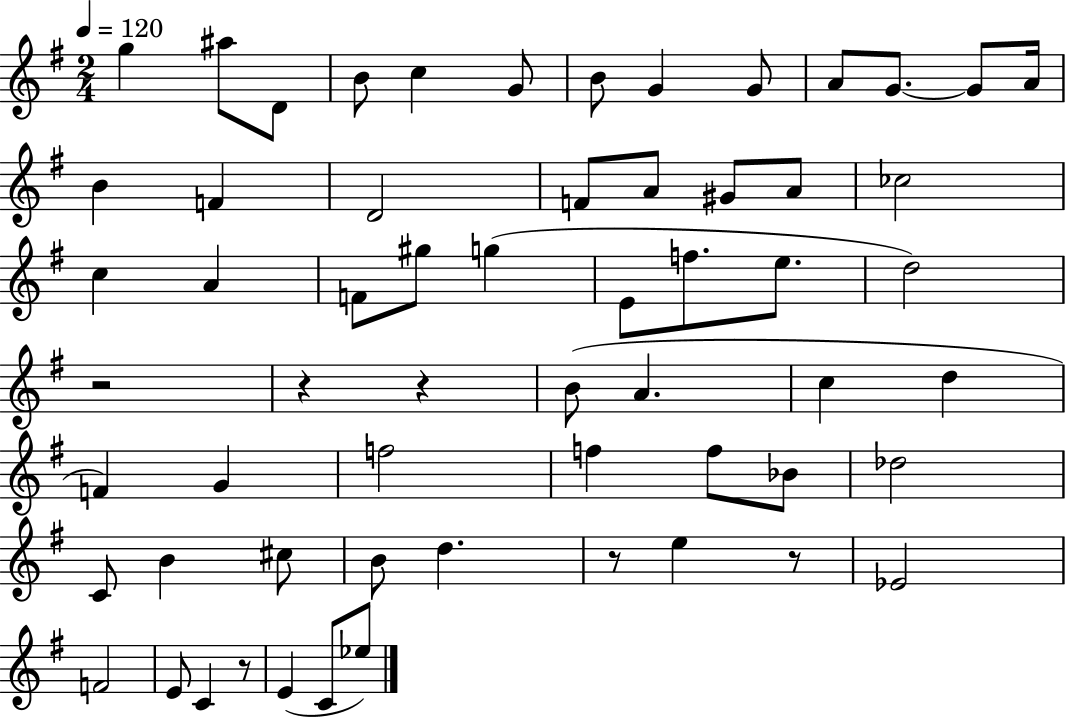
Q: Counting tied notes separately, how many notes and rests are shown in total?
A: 60